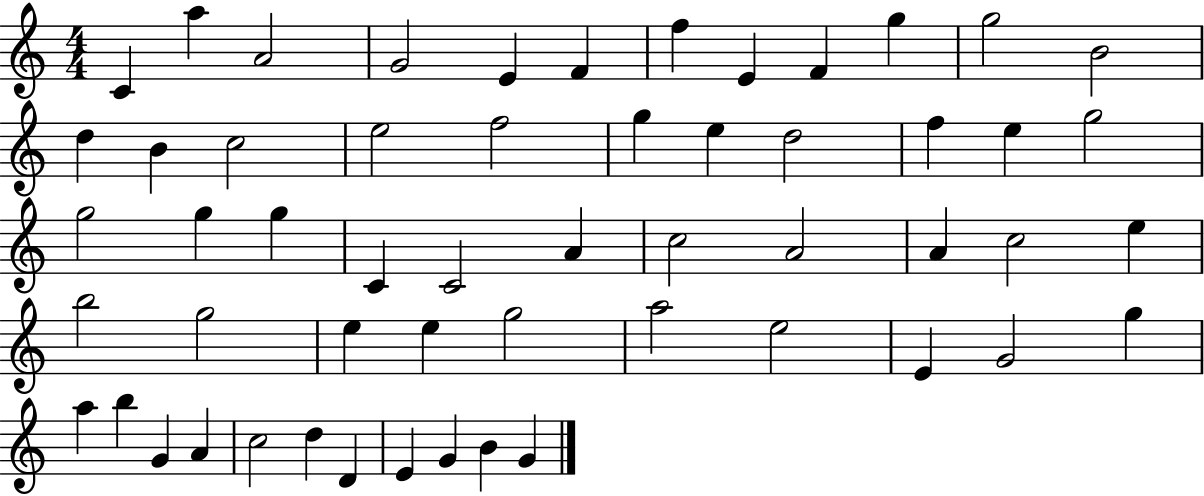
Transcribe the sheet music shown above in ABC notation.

X:1
T:
M:4/4
L:1/8
K:C
C2 a2 A4 | G4 E2 F2 | f2 E2 F2 g2 | g4 B4 |
d2 B2 c4 | e4 f4 | g2 e2 d4 | f2 e2 g4 |
g4 g2 g2 | C2 C4 A2 | c4 A4 | A2 c4 e2 |
b4 g4 | e2 e2 g4 | a4 e4 | E2 G4 g2 |
a2 b2 G2 A2 | c4 d2 D2 | E2 G2 B2 G2 |]